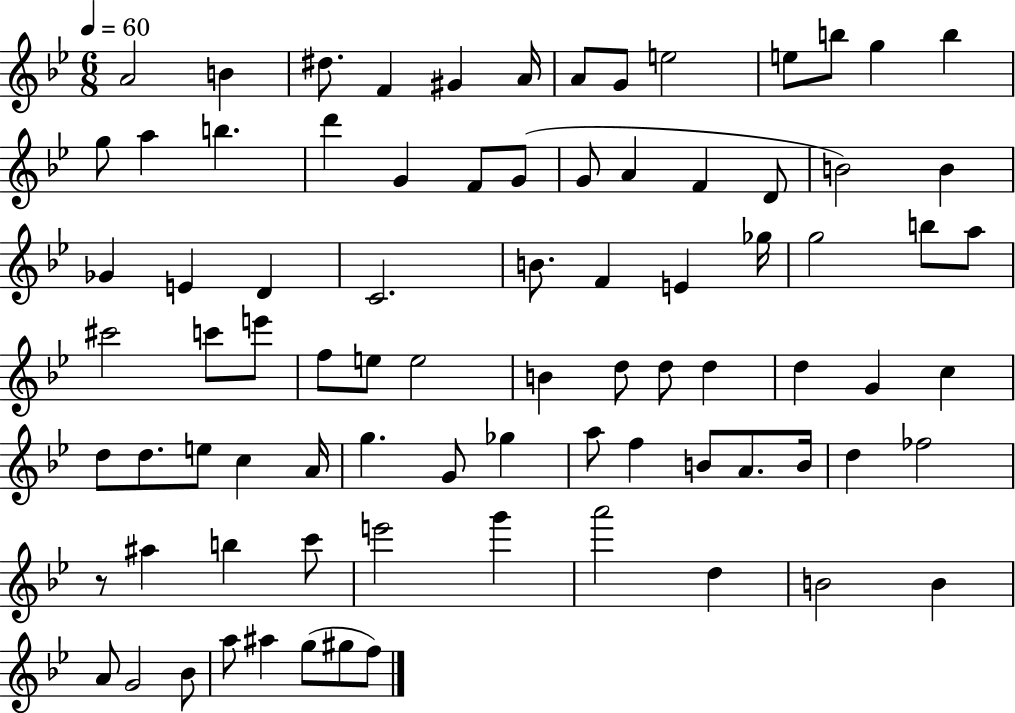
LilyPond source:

{
  \clef treble
  \numericTimeSignature
  \time 6/8
  \key bes \major
  \tempo 4 = 60
  a'2 b'4 | dis''8. f'4 gis'4 a'16 | a'8 g'8 e''2 | e''8 b''8 g''4 b''4 | \break g''8 a''4 b''4. | d'''4 g'4 f'8 g'8( | g'8 a'4 f'4 d'8 | b'2) b'4 | \break ges'4 e'4 d'4 | c'2. | b'8. f'4 e'4 ges''16 | g''2 b''8 a''8 | \break cis'''2 c'''8 e'''8 | f''8 e''8 e''2 | b'4 d''8 d''8 d''4 | d''4 g'4 c''4 | \break d''8 d''8. e''8 c''4 a'16 | g''4. g'8 ges''4 | a''8 f''4 b'8 a'8. b'16 | d''4 fes''2 | \break r8 ais''4 b''4 c'''8 | e'''2 g'''4 | a'''2 d''4 | b'2 b'4 | \break a'8 g'2 bes'8 | a''8 ais''4 g''8( gis''8 f''8) | \bar "|."
}